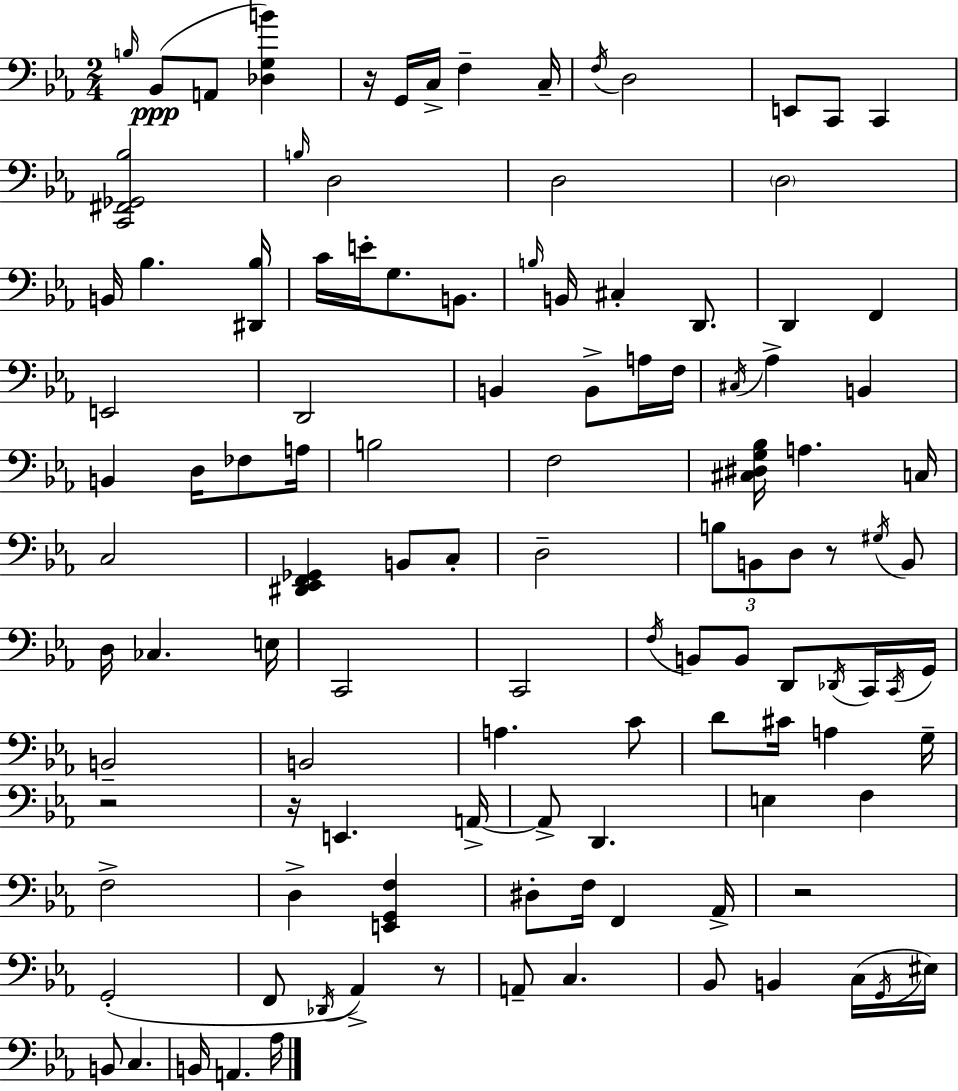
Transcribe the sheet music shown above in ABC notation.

X:1
T:
M:2/4
L:1/8
K:Cm clef=bass
{=B,/2} (!ppp!_B,, =A,, [_D,G,=B]2) | z/2 G,,/2 !accent!C,/2 !tenuto!F,2 !tenuto!C,/2 | {/F,/2} D,4 | =E,, C,, C,,2 |
[C,,^F,,_G,,B,]4 | {=B,/2} D,4 | D,4 | D,4 |
=B,,/2 _B,3 [^D,,_B,]/2 | C/2 .=E/2 G,3/2 =B,,3/2 | {=B,/2} =B,,/2 .^C,2 D,,3/2 | D,,2 F,,2 |
=E,,4 | D,,4 | =B,,2 !accent!=B,, =A,/2 F,/2 | {/^C,/2} !accent!A,2 =B,,2 |
=B,,2 D,/2 _F, =A,/2 | =B,4 | F,4 | [^C,^D,G,B,]/2 =A,3 =C,/2 |
C,4 | [^D,,E,,F,,_G,,]2 =B,, .C, | !tenuto!D,4 | (3=B, =B,, D, z {/^G,/2} =B,, |
D,/2 _C,3 =E,/2 | C,,4 | C,,4 | {/F,/2} =B,, =B,, D,, {/_D,,/2} C,,/2 {/C,,/2} G,,/2 |
!tenuto!=B,,4 | =B,,4 | =A,3 C | D ^C/2 =A,2 !tenuto!G,/2 |
z4 | z/2 =E,,3 !accent!=A,,/2- | !accent!=A,, D,,3 | =E,2 F,2 |
!accent!F,4 | !accent!D,2 [=E,,G,,F,]2 | .^D, F,/2 F,,2 !accent!A,,/2 | z4 |
(.G,,4 | F,, {/_D,,/2} !accent!A,,2) z | !tenuto!=A,, C,3 | B,, =B,,2 (C,/2 {/G,,/2} ^E,/2) |
=B,, C,3 | =B,,/2 =A,,3 _A,/2 |]